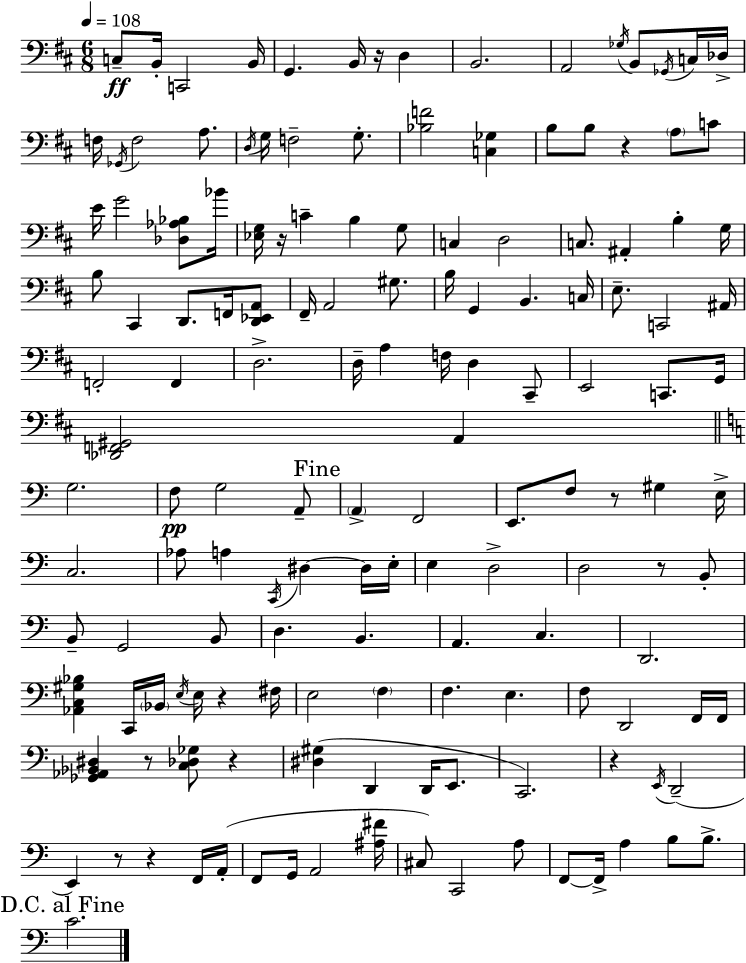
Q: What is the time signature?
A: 6/8